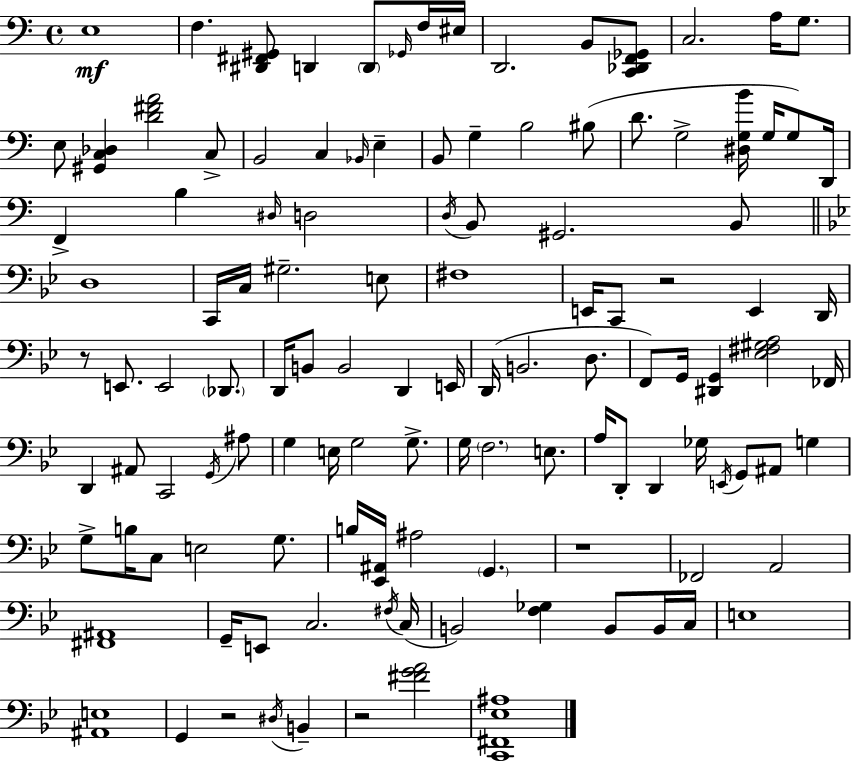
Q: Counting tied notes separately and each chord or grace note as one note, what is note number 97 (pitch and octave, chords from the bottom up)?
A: A2